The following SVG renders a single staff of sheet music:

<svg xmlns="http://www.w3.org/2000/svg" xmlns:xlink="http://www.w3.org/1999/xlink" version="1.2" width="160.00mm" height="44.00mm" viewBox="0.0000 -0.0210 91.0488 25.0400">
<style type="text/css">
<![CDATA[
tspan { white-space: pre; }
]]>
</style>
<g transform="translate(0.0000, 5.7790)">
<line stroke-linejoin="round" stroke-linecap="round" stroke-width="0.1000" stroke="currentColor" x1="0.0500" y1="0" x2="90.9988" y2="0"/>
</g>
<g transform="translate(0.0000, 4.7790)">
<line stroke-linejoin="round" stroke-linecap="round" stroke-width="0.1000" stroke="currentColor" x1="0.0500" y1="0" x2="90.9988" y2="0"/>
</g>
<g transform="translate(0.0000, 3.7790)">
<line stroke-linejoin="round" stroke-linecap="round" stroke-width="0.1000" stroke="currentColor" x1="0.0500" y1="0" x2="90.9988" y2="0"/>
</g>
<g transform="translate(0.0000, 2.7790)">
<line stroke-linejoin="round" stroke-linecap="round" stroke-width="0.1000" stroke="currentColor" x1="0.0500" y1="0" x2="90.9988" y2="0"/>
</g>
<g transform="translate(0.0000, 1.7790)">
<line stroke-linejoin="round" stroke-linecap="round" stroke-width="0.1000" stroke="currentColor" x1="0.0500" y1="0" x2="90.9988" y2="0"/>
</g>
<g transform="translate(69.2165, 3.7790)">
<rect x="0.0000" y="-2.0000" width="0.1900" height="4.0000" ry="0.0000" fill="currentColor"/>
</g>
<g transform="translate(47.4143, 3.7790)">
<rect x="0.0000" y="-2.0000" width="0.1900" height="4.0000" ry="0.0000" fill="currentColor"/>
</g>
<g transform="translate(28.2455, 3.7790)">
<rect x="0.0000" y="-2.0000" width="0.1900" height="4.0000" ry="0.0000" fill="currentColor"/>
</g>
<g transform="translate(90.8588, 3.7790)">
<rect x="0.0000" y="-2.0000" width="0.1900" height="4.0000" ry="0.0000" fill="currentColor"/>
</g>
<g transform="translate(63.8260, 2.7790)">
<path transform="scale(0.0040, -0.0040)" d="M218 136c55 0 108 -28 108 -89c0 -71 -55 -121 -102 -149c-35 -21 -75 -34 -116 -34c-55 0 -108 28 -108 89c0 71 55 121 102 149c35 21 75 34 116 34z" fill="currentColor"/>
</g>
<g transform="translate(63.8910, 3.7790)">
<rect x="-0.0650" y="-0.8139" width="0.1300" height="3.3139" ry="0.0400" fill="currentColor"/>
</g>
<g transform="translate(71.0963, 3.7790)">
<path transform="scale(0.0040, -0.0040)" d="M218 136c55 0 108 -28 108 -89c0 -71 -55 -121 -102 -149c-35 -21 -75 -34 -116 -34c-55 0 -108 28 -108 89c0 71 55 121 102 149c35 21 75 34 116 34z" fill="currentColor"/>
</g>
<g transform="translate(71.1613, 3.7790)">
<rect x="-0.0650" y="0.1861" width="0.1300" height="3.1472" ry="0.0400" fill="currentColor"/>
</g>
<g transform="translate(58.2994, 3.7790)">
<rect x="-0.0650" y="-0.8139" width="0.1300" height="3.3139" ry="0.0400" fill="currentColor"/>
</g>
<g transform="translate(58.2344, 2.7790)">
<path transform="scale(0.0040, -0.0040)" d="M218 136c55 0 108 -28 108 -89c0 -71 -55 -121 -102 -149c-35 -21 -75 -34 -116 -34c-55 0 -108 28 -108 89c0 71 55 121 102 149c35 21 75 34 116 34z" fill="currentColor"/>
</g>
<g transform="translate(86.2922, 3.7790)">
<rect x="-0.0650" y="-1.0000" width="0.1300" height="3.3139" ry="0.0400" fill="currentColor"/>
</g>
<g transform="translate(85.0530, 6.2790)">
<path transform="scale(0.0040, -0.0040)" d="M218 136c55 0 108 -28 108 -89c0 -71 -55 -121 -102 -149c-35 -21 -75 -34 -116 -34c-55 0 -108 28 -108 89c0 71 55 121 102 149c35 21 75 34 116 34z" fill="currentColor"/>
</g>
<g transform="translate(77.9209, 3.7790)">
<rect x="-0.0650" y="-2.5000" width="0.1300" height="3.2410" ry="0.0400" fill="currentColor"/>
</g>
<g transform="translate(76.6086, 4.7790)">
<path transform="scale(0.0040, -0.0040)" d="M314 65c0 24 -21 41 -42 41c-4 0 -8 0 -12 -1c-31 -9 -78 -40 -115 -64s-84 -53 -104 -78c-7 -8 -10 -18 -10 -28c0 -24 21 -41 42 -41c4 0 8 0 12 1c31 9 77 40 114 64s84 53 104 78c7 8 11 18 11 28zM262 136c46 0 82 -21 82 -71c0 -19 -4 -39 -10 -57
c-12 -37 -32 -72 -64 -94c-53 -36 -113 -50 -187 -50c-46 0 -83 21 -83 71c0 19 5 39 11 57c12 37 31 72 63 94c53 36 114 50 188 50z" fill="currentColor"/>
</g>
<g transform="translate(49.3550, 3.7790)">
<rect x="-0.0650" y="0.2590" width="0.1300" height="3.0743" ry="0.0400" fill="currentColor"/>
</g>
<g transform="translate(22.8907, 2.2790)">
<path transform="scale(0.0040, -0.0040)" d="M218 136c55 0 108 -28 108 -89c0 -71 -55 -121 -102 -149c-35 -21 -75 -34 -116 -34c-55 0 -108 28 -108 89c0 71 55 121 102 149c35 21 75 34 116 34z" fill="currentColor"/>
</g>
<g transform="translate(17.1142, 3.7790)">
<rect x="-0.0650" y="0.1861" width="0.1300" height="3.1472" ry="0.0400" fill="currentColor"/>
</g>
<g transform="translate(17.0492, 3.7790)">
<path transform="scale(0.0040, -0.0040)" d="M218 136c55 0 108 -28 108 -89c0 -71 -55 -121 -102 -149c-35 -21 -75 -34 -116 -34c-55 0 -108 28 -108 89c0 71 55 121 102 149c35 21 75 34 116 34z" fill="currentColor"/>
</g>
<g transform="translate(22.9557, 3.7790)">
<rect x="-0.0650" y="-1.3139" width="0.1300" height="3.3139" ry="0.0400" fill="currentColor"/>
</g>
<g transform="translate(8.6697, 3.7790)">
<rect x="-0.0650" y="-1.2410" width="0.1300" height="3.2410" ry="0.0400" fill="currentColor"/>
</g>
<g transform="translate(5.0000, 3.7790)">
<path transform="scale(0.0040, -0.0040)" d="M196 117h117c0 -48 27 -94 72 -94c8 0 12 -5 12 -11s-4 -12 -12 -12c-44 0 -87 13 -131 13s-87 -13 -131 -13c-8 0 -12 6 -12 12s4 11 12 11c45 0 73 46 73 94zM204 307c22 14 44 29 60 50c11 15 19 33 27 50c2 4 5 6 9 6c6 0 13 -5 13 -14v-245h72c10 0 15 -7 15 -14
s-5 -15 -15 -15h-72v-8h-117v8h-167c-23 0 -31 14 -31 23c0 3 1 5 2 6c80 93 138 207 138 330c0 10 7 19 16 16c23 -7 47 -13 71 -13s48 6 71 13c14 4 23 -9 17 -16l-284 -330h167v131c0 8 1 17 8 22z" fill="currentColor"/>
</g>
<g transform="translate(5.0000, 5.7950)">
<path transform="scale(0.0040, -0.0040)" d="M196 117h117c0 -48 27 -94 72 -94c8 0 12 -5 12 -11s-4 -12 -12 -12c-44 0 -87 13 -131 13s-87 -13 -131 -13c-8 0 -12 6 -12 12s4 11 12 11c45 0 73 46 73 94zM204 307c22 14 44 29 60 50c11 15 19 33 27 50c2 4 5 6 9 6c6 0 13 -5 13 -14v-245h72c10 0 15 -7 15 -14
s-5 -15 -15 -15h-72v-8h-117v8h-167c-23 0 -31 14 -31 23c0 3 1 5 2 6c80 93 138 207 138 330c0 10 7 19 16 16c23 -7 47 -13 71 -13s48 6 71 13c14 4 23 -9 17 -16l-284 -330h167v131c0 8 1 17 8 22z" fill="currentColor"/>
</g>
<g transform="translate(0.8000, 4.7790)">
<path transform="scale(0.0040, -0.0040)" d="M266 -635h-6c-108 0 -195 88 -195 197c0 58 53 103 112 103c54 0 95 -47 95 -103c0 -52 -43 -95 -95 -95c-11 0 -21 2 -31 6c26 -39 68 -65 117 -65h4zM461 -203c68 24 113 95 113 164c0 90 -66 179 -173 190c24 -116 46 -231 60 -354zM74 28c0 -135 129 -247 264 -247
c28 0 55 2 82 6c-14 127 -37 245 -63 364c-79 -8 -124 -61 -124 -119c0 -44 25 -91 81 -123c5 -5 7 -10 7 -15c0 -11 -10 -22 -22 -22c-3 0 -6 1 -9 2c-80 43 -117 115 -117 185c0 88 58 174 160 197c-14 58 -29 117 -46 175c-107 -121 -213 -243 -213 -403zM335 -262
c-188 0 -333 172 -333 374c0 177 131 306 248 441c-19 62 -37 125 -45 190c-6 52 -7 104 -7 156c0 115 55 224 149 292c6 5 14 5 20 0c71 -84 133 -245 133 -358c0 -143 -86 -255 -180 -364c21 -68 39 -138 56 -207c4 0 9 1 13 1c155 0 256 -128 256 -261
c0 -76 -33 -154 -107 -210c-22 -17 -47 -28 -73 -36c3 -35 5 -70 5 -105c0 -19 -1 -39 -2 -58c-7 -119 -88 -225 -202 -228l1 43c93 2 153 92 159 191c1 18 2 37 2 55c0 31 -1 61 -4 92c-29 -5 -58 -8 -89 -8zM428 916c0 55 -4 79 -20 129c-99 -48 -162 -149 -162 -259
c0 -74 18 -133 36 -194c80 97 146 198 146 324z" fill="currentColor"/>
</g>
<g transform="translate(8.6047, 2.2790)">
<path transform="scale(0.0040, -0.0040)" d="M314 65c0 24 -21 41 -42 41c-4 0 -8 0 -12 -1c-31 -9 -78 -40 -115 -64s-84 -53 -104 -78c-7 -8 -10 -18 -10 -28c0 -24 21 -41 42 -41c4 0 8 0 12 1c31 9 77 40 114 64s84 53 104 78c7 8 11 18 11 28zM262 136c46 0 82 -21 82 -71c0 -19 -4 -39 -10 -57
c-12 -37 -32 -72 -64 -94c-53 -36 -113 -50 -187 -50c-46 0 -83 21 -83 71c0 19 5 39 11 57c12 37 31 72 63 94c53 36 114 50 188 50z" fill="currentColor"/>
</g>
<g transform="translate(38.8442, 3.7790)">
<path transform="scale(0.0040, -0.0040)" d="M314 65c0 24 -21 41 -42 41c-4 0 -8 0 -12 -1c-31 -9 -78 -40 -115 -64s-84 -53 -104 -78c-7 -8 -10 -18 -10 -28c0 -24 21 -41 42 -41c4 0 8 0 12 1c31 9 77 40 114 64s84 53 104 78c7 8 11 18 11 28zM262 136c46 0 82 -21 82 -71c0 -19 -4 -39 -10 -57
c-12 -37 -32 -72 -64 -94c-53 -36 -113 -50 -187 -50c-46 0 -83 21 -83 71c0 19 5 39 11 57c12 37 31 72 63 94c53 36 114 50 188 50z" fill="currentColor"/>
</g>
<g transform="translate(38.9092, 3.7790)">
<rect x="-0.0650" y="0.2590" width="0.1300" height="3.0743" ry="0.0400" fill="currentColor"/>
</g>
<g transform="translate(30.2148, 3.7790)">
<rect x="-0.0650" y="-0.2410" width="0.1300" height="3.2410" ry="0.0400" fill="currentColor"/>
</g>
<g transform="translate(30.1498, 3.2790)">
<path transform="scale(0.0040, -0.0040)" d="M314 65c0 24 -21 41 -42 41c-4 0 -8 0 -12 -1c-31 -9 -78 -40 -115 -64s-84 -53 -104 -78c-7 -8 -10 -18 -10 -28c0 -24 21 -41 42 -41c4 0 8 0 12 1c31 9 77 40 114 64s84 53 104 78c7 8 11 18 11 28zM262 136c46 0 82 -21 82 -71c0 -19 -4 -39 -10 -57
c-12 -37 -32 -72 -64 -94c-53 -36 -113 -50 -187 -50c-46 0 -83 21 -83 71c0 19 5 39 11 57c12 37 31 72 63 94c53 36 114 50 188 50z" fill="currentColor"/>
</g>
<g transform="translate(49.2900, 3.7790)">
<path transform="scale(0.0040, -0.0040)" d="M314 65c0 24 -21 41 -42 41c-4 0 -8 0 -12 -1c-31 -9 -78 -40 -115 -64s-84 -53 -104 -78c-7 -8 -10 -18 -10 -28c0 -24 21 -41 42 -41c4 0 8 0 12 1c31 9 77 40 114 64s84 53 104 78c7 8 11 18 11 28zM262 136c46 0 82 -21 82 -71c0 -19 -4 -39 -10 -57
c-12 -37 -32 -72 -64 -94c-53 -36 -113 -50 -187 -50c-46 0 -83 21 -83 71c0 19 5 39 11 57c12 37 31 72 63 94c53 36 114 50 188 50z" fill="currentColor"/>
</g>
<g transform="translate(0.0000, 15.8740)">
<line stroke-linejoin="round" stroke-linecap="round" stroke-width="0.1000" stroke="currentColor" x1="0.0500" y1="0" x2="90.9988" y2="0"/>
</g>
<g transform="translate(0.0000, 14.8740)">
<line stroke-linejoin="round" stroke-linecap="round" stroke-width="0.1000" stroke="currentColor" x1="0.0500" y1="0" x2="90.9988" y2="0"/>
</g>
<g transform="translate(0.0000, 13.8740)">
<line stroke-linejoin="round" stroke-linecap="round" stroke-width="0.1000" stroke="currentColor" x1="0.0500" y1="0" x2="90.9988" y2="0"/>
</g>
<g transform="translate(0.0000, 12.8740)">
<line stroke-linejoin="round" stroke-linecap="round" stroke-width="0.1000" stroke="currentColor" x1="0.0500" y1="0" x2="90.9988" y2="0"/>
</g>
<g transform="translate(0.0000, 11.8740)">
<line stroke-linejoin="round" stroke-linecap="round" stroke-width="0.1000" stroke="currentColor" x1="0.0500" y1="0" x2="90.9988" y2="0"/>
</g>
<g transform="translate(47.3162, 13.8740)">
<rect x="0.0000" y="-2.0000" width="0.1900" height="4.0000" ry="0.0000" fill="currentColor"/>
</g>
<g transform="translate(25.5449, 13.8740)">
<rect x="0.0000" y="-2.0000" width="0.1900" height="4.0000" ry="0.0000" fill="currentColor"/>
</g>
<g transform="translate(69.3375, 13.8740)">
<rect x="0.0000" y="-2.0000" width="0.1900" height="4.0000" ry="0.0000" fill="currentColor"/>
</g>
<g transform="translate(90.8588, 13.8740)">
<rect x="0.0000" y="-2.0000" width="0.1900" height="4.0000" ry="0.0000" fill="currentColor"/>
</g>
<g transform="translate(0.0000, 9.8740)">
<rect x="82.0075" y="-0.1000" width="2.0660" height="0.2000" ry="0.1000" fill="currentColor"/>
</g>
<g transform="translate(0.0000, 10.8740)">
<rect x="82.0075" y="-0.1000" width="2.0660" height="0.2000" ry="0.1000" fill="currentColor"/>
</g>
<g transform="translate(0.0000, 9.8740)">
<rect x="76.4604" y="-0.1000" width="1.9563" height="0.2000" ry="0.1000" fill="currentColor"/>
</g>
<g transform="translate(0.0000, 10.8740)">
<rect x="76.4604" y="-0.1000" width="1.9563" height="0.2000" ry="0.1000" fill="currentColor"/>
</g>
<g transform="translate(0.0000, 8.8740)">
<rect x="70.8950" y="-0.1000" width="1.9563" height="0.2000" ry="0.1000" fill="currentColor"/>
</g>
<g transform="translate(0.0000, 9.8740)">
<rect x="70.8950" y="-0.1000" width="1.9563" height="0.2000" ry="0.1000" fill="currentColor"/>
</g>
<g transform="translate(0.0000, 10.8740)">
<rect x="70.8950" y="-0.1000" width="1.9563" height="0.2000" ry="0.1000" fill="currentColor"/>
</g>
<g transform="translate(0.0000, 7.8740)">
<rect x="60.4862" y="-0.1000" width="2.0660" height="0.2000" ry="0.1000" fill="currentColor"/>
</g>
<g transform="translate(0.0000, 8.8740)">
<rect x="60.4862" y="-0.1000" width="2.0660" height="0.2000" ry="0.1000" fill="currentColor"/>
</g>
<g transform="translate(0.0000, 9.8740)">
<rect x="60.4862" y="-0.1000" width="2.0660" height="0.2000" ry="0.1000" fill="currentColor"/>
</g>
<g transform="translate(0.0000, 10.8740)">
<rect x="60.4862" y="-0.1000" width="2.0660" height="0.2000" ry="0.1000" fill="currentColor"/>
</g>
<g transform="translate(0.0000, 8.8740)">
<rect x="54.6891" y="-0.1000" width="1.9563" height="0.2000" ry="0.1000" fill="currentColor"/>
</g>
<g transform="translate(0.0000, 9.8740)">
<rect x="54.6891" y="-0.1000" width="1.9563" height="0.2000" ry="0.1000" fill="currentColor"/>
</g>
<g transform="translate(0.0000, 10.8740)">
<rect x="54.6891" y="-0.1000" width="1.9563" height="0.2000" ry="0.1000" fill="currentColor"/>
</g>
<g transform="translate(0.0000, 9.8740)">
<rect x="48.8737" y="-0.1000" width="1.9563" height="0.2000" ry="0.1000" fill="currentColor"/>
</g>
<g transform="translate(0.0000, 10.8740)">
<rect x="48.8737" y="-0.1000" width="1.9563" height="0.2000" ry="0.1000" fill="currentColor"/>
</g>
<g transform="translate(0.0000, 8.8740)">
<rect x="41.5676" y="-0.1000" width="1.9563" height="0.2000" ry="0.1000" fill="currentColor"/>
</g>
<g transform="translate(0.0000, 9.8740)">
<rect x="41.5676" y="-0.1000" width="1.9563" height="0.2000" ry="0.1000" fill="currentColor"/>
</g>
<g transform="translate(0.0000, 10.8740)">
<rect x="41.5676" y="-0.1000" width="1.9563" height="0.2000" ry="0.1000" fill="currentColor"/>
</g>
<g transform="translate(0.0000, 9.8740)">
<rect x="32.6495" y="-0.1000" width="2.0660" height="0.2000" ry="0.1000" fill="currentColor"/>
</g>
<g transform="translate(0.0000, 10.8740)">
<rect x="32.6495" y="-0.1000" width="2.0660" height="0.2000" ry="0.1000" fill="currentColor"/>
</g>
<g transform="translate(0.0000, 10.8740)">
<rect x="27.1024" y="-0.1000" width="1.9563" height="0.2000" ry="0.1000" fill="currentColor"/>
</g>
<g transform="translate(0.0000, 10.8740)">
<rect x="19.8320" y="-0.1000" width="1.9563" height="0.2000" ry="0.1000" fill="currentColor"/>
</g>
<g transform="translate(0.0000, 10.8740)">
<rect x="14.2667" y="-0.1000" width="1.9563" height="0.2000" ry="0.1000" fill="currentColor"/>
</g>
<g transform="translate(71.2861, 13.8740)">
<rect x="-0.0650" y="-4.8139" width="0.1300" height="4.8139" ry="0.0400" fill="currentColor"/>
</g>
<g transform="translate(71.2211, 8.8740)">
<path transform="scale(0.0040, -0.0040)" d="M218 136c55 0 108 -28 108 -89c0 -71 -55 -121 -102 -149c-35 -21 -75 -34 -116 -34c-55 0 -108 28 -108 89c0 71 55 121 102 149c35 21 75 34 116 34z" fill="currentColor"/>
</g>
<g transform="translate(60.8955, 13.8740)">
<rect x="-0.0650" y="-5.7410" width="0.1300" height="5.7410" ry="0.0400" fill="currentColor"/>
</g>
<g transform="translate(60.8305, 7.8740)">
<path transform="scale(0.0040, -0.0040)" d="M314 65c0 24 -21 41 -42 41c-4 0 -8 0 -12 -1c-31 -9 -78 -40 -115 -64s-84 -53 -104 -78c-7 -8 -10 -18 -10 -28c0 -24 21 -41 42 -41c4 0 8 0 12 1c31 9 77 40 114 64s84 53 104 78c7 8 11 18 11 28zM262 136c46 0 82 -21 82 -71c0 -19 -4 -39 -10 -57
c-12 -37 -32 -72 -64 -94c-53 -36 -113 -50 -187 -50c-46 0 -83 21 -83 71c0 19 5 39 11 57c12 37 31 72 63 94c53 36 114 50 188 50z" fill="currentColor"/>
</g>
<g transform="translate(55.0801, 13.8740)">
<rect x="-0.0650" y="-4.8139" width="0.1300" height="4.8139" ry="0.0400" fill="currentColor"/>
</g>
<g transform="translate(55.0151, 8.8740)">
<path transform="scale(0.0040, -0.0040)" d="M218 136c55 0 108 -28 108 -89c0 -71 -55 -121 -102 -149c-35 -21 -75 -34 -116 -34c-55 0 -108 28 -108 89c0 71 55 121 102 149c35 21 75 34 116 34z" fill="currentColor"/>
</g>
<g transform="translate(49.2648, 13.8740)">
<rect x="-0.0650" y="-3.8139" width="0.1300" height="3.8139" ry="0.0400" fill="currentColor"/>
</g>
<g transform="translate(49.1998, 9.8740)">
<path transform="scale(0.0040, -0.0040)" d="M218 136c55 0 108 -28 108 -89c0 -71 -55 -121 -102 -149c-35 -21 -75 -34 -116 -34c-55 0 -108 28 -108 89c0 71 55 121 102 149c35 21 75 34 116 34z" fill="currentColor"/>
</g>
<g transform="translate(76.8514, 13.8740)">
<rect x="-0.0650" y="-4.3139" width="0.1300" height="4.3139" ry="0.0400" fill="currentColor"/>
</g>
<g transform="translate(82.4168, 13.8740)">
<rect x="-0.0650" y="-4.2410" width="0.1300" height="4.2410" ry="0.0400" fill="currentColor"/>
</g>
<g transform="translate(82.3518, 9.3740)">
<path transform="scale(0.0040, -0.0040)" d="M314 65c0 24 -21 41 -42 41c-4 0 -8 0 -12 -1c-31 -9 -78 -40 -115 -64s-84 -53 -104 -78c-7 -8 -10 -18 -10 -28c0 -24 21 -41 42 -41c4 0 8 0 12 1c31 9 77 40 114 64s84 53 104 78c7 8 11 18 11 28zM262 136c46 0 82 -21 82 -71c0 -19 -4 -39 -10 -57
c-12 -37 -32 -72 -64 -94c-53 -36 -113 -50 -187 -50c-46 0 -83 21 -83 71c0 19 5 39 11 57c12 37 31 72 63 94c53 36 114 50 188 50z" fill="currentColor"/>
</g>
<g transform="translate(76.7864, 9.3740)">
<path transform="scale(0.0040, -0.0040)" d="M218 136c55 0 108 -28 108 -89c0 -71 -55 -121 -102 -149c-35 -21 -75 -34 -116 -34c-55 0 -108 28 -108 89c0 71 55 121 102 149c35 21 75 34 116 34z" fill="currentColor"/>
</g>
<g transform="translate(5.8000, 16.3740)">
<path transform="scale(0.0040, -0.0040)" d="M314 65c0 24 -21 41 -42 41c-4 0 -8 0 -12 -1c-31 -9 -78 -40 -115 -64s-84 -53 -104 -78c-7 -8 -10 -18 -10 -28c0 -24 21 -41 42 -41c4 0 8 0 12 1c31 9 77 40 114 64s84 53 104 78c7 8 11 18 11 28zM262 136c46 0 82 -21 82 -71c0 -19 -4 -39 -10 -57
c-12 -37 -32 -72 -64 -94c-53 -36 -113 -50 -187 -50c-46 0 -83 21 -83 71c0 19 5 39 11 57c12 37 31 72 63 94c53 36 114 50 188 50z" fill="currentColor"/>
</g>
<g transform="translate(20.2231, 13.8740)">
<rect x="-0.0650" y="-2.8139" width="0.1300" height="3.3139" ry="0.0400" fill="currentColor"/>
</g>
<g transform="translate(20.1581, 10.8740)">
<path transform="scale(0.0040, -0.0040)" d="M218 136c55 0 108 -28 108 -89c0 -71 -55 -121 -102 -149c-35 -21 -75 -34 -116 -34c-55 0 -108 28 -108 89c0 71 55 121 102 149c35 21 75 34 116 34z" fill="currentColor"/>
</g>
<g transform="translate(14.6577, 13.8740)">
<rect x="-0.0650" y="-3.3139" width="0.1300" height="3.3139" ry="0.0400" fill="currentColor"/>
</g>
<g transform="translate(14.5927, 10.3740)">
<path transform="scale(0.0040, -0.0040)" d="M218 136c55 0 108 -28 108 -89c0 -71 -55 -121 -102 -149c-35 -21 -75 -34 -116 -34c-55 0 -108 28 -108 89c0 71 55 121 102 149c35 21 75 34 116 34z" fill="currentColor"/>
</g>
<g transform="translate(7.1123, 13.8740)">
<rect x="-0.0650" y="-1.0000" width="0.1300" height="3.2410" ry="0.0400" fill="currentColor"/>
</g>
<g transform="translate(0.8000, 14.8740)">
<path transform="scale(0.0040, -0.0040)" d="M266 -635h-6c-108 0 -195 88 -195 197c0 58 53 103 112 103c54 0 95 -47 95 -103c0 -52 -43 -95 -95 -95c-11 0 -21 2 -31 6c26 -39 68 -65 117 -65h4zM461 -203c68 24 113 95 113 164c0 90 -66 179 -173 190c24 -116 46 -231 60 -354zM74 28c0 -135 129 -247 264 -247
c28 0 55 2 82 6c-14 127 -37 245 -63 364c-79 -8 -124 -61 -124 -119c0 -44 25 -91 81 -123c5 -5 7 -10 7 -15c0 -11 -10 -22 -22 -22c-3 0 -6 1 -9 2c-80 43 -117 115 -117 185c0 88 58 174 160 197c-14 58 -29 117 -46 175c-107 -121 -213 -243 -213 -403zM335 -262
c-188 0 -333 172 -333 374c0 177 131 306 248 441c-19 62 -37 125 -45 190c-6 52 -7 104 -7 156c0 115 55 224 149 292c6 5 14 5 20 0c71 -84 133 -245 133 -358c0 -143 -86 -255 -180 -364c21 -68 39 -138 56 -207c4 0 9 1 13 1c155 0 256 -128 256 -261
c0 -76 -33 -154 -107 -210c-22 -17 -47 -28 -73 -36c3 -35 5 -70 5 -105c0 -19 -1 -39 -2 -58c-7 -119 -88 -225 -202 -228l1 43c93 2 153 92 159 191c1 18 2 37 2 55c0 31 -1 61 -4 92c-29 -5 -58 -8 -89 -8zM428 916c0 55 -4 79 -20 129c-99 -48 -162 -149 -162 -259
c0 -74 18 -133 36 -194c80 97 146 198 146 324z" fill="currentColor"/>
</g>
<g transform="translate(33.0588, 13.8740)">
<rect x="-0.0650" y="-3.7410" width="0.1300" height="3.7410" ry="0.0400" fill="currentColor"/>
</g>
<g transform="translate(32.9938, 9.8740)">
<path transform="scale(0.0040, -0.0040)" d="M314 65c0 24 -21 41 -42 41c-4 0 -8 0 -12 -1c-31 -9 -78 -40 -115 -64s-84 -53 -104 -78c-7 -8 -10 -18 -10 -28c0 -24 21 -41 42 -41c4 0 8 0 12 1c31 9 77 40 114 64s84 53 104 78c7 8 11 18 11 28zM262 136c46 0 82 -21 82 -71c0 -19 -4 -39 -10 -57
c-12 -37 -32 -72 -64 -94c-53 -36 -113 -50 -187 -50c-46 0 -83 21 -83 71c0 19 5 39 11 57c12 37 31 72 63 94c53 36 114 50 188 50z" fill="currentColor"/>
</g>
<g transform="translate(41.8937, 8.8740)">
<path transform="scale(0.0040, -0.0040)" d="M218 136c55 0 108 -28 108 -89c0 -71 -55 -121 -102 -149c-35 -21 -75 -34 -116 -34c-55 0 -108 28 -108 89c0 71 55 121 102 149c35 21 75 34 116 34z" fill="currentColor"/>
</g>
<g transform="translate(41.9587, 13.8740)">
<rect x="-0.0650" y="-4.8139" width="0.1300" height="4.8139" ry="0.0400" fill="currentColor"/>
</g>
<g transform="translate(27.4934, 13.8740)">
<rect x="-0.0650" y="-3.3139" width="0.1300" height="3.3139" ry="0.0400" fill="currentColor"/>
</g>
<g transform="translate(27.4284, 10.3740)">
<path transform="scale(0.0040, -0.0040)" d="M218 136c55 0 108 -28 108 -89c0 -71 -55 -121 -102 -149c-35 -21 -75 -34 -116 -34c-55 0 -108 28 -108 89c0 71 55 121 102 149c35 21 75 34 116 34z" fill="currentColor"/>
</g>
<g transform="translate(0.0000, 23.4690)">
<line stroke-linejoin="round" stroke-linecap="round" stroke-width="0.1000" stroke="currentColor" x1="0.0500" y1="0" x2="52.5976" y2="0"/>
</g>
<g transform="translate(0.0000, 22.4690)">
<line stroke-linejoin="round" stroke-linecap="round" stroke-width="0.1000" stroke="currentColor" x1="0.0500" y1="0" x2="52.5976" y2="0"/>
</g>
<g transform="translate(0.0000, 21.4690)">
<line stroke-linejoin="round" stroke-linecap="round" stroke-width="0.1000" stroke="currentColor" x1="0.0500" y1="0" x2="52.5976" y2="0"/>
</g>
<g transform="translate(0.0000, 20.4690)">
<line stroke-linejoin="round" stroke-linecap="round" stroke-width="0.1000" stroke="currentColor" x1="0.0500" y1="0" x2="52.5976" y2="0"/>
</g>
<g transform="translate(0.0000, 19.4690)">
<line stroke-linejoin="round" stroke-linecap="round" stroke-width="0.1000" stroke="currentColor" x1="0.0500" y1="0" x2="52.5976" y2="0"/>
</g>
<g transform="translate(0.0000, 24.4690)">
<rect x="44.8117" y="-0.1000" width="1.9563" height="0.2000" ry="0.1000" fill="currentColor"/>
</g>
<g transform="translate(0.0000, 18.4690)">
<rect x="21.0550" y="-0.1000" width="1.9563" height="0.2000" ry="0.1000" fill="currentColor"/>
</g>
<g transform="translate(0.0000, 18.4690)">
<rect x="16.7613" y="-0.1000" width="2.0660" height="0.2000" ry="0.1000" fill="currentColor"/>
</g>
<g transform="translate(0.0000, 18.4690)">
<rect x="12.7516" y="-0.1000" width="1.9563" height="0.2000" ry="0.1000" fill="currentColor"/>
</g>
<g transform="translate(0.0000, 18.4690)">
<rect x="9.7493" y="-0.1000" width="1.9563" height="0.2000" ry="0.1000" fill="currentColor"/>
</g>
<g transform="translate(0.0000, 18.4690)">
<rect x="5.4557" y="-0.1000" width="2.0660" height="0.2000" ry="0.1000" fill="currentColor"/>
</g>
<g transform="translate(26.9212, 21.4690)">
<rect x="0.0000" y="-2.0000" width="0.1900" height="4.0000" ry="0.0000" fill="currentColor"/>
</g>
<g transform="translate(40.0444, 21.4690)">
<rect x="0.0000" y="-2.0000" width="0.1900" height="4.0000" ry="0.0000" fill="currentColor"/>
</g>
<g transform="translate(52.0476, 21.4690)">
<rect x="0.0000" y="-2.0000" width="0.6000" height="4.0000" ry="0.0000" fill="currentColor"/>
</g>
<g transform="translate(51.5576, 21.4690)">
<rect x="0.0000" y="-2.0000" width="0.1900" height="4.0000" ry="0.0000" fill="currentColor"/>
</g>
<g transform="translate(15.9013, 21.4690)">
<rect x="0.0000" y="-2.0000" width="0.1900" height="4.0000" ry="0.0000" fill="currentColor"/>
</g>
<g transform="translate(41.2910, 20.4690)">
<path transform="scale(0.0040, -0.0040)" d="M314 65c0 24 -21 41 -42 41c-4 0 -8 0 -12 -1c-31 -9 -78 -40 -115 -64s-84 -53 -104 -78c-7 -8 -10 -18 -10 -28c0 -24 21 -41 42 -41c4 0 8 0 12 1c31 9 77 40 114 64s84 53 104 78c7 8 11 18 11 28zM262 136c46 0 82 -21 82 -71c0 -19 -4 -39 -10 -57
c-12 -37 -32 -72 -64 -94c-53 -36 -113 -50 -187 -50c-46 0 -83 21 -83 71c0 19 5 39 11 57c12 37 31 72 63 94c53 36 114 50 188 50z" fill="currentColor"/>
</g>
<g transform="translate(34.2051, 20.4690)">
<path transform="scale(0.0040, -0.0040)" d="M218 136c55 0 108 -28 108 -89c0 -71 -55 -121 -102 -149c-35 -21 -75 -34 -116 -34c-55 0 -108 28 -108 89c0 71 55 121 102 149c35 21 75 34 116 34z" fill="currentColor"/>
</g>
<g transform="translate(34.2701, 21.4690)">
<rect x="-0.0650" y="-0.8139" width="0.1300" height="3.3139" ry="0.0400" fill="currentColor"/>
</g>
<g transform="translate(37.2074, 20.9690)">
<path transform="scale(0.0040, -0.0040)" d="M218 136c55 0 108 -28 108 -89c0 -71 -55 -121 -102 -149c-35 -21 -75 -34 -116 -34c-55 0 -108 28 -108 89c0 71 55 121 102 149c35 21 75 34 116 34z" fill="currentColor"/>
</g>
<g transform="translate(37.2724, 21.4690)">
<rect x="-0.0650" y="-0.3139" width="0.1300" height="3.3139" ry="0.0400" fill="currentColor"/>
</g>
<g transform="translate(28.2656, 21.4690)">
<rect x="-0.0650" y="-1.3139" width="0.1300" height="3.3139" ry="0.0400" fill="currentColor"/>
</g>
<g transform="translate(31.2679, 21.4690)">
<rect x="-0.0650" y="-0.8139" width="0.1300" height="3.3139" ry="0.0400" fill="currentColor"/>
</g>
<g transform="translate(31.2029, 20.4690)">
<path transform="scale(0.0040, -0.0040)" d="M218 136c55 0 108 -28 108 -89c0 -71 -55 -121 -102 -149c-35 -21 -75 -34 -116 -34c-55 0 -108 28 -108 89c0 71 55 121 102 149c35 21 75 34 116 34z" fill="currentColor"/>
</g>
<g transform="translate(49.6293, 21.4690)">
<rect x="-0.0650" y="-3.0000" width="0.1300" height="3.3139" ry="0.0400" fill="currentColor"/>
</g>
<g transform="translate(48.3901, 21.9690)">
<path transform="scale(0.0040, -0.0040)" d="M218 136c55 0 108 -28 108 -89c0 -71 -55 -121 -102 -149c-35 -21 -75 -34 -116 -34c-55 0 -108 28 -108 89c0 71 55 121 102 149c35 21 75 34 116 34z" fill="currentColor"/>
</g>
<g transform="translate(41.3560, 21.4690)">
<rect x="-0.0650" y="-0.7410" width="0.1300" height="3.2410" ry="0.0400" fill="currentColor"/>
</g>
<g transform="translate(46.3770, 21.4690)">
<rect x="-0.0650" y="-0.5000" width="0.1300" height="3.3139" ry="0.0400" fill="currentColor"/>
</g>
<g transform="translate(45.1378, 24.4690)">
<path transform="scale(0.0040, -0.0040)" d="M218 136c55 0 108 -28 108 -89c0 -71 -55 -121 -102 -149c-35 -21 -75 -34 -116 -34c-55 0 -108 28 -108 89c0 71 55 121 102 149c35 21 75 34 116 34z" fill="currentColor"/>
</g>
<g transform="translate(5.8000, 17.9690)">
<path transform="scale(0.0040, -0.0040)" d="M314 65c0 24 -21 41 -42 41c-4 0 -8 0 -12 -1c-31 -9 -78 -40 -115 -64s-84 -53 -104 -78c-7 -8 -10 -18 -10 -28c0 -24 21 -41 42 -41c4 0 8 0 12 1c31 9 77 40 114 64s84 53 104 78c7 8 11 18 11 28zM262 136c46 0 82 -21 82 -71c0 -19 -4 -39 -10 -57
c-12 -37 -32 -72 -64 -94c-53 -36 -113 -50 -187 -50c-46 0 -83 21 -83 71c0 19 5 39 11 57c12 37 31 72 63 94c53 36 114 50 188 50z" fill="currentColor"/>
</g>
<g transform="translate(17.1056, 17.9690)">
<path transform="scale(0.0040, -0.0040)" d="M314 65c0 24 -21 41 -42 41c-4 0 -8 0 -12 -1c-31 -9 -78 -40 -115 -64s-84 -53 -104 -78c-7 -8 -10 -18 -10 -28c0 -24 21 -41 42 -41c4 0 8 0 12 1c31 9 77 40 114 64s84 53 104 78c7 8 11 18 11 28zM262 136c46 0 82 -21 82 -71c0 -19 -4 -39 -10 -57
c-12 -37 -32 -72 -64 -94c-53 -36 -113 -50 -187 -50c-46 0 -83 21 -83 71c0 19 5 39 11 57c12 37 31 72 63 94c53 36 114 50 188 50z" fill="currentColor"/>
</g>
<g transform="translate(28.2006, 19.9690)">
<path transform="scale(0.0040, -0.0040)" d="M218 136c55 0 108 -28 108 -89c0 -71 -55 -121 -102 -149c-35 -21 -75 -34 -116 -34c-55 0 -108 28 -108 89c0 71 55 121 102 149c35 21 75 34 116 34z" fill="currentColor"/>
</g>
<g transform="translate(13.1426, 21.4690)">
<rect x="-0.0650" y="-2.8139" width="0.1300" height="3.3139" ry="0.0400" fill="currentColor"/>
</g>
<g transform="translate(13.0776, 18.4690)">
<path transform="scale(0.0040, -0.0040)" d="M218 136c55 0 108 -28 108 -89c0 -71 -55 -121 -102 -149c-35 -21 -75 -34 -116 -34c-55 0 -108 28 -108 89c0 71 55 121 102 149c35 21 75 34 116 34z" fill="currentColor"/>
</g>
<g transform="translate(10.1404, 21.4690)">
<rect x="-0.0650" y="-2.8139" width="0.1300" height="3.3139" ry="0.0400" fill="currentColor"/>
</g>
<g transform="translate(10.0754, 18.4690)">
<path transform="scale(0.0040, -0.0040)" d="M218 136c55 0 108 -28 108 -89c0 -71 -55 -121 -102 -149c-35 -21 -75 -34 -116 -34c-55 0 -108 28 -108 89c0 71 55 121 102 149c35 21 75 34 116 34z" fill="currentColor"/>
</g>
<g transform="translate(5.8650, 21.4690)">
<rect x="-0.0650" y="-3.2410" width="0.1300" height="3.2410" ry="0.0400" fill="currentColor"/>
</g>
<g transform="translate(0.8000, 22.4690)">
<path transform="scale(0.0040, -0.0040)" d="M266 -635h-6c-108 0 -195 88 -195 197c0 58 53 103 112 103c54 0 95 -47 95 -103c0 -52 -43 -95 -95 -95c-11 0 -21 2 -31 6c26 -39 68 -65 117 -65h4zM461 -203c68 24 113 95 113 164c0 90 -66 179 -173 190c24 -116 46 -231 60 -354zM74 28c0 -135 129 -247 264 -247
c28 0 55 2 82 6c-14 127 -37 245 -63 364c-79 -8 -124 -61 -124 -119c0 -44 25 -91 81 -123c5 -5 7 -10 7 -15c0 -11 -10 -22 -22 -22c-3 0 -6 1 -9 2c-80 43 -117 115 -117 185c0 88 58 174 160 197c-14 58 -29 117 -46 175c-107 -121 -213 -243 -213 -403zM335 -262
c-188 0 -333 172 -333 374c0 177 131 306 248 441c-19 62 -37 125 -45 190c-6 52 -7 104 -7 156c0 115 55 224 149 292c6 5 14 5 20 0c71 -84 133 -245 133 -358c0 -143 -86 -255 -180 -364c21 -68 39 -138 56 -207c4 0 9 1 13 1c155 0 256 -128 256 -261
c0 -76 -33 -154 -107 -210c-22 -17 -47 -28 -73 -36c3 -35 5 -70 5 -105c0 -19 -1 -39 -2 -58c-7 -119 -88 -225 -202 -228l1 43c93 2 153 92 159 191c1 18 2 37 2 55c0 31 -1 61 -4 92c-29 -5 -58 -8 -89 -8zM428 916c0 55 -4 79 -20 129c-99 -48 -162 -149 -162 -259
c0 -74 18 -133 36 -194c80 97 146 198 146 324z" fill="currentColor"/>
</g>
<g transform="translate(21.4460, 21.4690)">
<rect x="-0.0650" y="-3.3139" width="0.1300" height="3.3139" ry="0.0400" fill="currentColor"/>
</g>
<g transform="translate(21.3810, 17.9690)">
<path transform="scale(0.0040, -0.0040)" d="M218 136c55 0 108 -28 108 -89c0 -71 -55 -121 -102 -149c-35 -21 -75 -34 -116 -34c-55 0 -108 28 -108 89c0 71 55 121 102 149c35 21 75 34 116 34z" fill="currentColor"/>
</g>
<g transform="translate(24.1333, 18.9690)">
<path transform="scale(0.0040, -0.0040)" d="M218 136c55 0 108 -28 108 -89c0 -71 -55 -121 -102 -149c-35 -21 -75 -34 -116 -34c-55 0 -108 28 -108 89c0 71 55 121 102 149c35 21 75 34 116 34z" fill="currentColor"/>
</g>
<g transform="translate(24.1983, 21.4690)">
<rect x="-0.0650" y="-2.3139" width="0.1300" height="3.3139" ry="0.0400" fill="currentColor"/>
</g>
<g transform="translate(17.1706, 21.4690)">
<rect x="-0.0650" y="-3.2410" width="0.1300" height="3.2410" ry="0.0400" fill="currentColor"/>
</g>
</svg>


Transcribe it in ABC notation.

X:1
T:
M:4/4
L:1/8
K:C
e4 B2 e2 | c4 B4 | B4 d2 d2 | B2 G4 D2 |
D4 b2 a2 | b2 c'4 e'2 | c'2 e'2 g'4 | e'2 d'2 d'4 |
b4 a2 a2 | b4 b2 g2 | e2 d2 d2 c2 | d4 C2 A2 |]